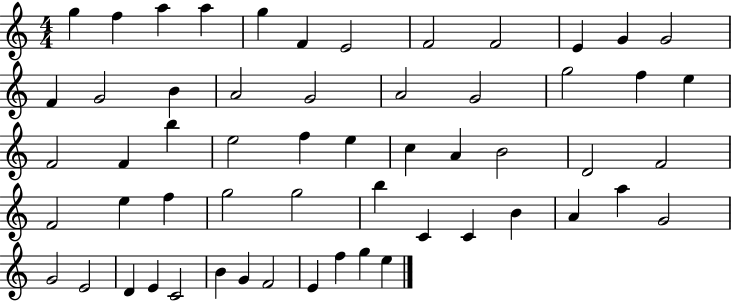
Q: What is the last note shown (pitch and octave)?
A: E5